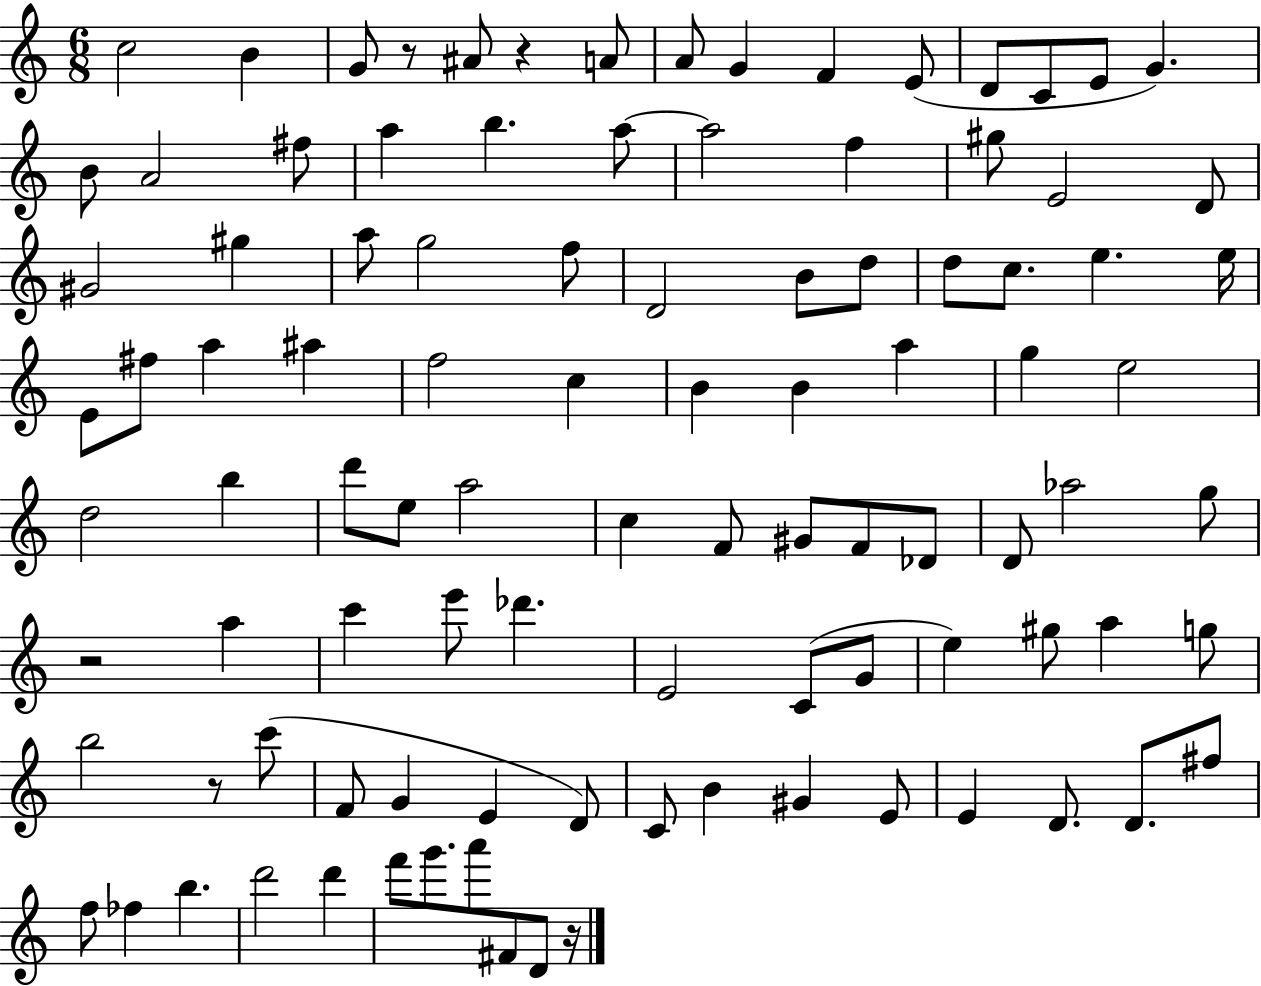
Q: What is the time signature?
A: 6/8